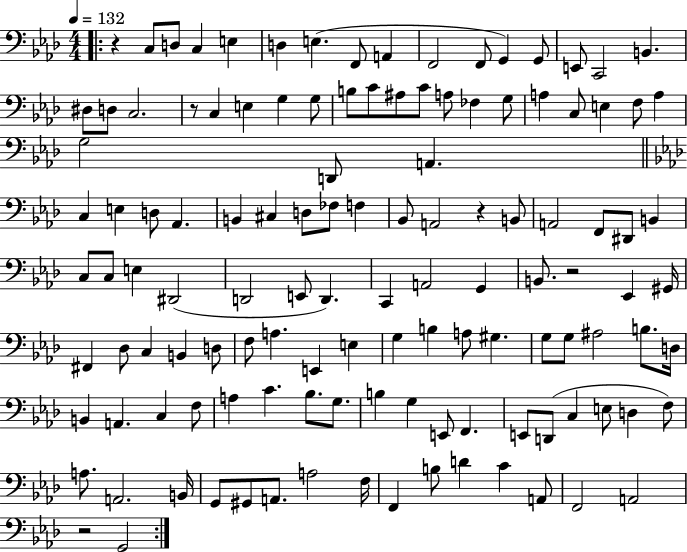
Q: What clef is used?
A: bass